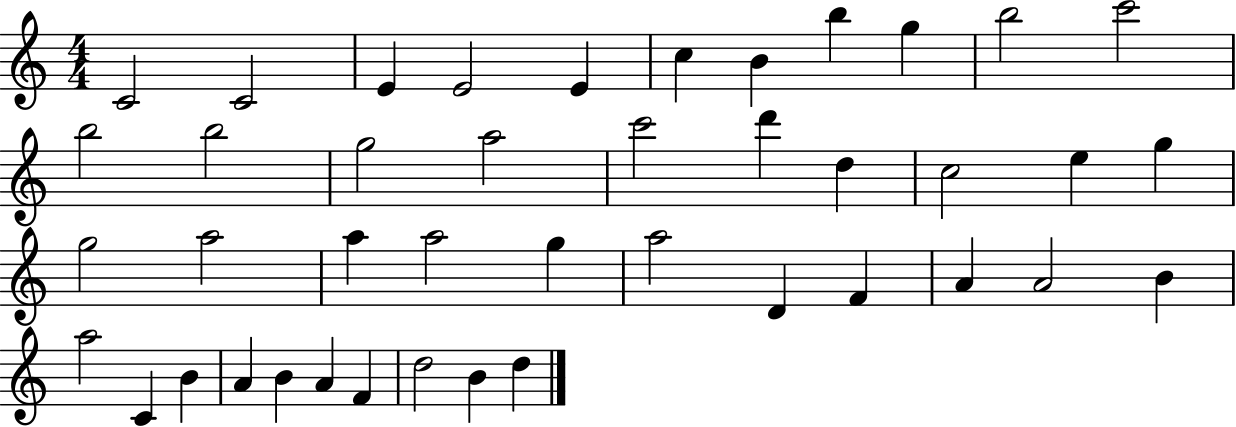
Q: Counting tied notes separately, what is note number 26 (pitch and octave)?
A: G5